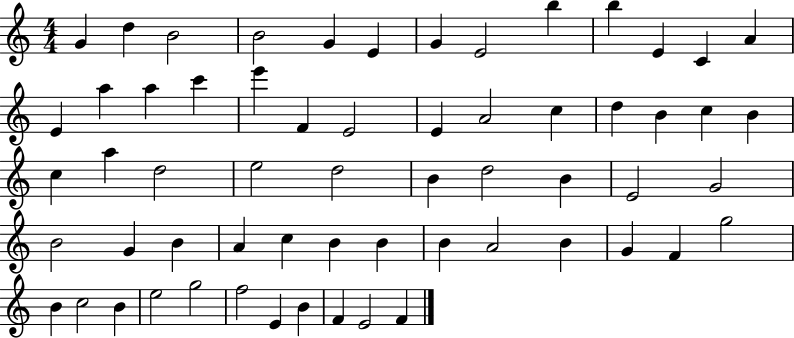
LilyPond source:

{
  \clef treble
  \numericTimeSignature
  \time 4/4
  \key c \major
  g'4 d''4 b'2 | b'2 g'4 e'4 | g'4 e'2 b''4 | b''4 e'4 c'4 a'4 | \break e'4 a''4 a''4 c'''4 | e'''4 f'4 e'2 | e'4 a'2 c''4 | d''4 b'4 c''4 b'4 | \break c''4 a''4 d''2 | e''2 d''2 | b'4 d''2 b'4 | e'2 g'2 | \break b'2 g'4 b'4 | a'4 c''4 b'4 b'4 | b'4 a'2 b'4 | g'4 f'4 g''2 | \break b'4 c''2 b'4 | e''2 g''2 | f''2 e'4 b'4 | f'4 e'2 f'4 | \break \bar "|."
}